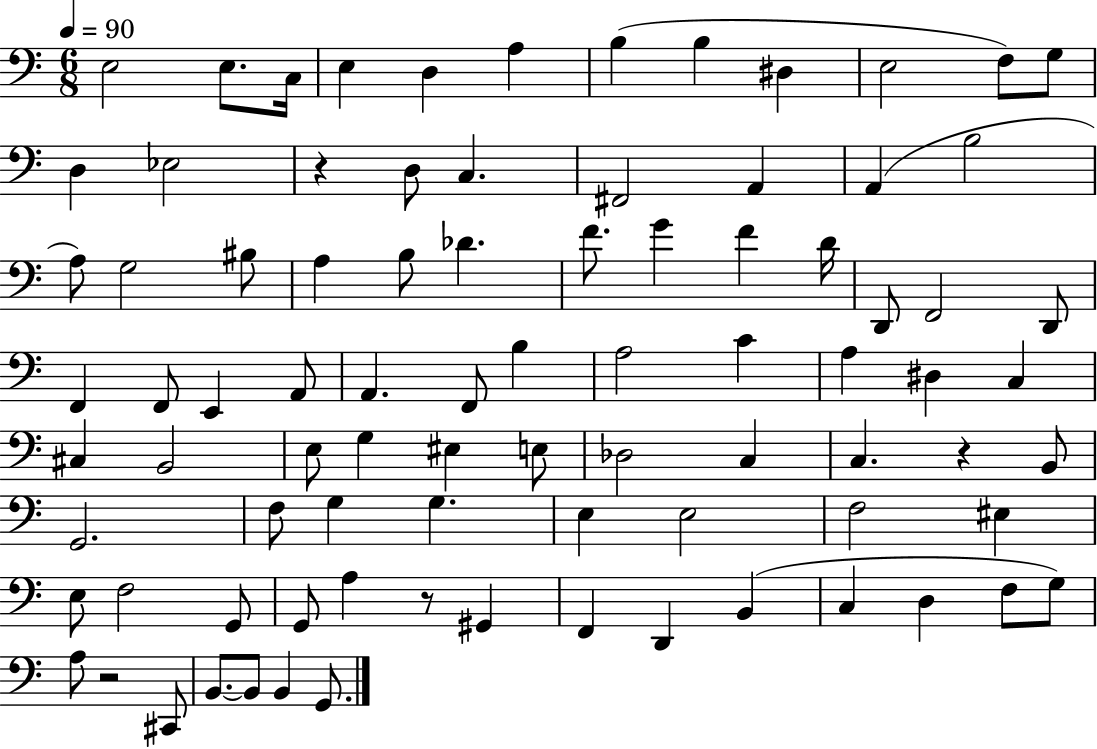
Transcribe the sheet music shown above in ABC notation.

X:1
T:
M:6/8
L:1/8
Q:1/4=90
K:C clef=bass
E,4 E,3/2 C,/2 | E,2 D,2 A,2 | (B,2 B,2 ^D,2 | E,4 F,) G, |
D,2 _E,4 | z2 D, C,3 | ^F,,4 A,,2 | (A,,2 B,4 |
A,) G,4 ^B, | A,2 B, _D3 | F3/2 G2 F2 D/2 | D,, F,,4 D,, |
F,,2 F,, E,,2 A,, | A,,3 F,, B,2 | A,4 C2 | A,2 ^D,2 C,2 |
^C,2 B,,4 | E, G,2 ^E,2 =E, | _D,4 C,2 | C,3 z2 B,, |
G,,6 | F, G,2 G,3 | E,2 E,4 | F,4 ^E,2 |
E, F,4 G,, | G,, A,2 z ^G,,2 | F,,2 D,,2 (B,,2 | C,2 D,2 F, G,) |
A, z4 ^C,, | B,,3/2- B,, B,,2 G,,3/2 |]